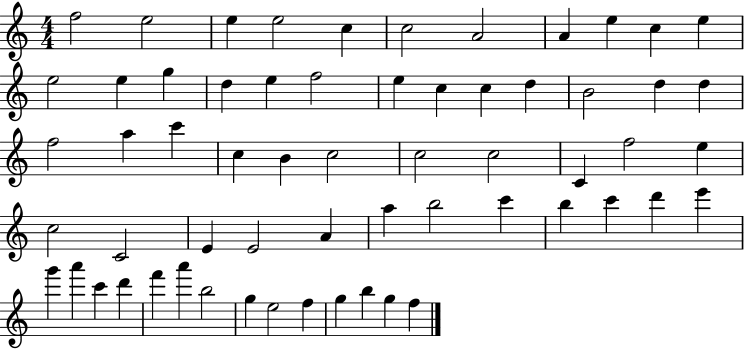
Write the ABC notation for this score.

X:1
T:
M:4/4
L:1/8
K:C
f4 e4 | e2 e4 c2 | c4 A4 | A2 e2 c2 e2 |
e4 e2 g2 | d2 e2 f4 | e2 c2 c2 d2 | B4 d2 d2 |
f4 a2 c'2 | c2 B2 c4 | c4 c4 | C2 f4 e2 |
c4 C4 | E2 E4 A2 | a2 b4 c'2 | b2 c'2 d'2 e'2 |
g'2 a'2 c'2 d'2 | f'2 a'2 b4 | g2 e4 f2 | g2 b2 g2 f2 |]